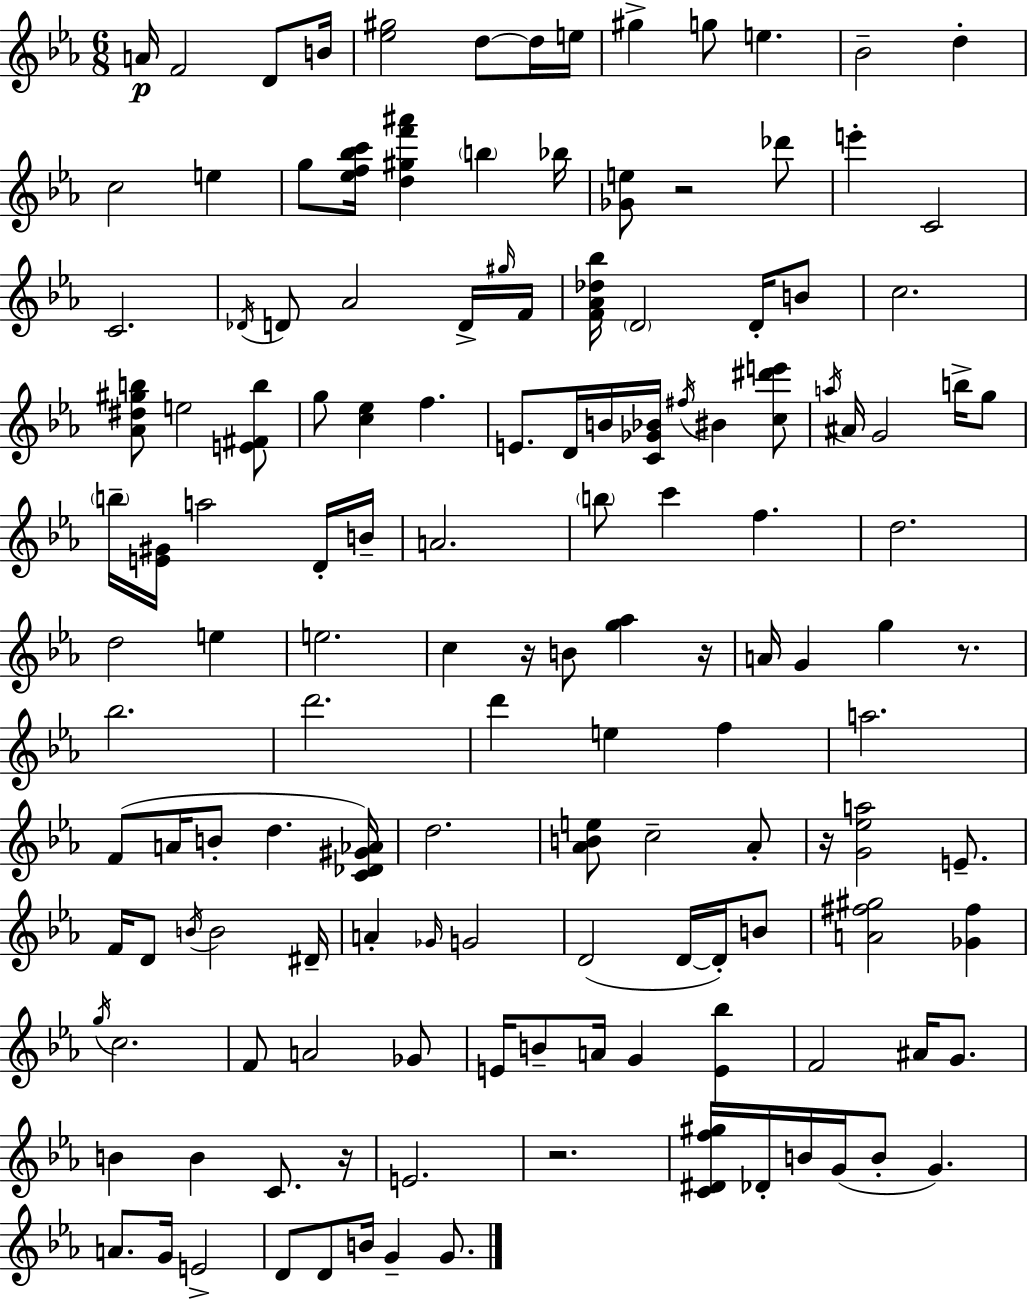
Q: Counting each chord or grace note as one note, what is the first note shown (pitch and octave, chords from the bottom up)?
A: A4